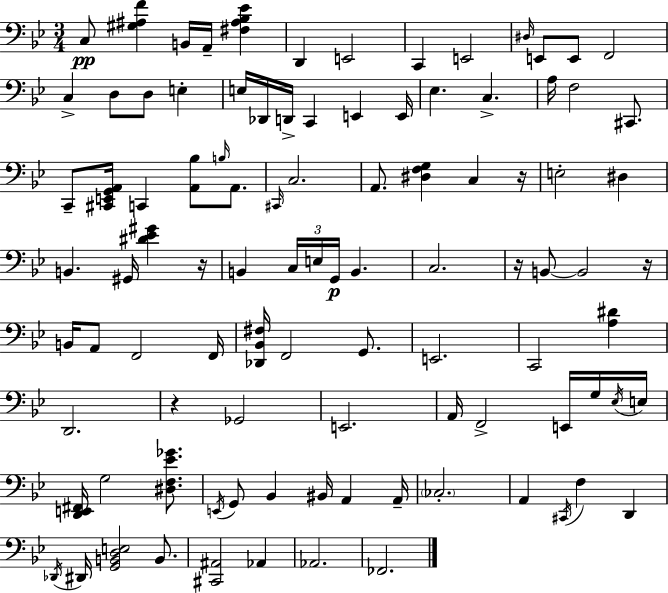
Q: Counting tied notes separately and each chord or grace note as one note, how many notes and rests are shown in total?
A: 98